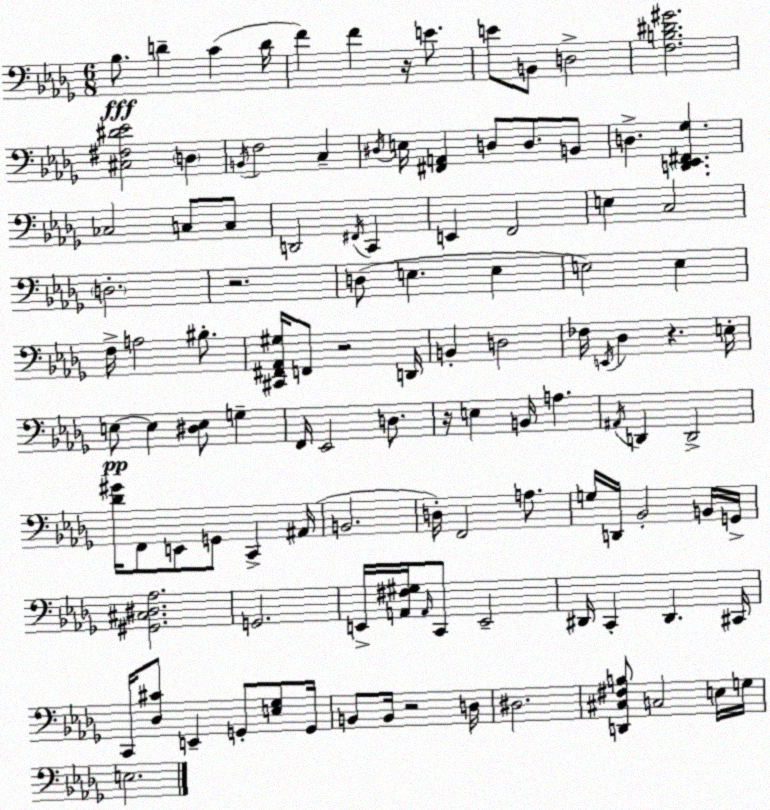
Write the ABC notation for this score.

X:1
T:
M:6/8
L:1/8
K:Bbm clef=bass
!fff!B,3/2 !tenuto!=D2 (C2 =D/2 | F2) F2 z/2 =E3/2 | =E =B,, !accent!=D,4 | [F,=B,^D^G]6 |
[^C,^F,^DE]4 =D,2 | {/=B,,/2} F,4 !tenuto!C,2 | {/^D,/2} =E,/2 [^F,,=A,,]2 =D, =D,3/2 =B,, | !accent!=D,3 [=D,,E,,^F,,G,]3 |
_C,4 =C, =C, | =D,,4 {/^F,,/2} C,,2 | =E,,2 F,,4 | =E,2 C,4 |
.=D,6 | z6 | (=D, =E,3 =E,2 | =E,4) =E,2 |
!accent!F,/2 =A,4 .^B,3/2 | [^C,,^F,,A,,^G,]/2 =F,, z4 =D,,/2 | .=B,,2 =D,4 | _F,/2 {/=E,,/2} D,2 z3 .=E,/2 |
!pp!=E,- =E,2 [^D,=E,] !tenuto!=G,2 | F,,/2 E,,4 =D,3/2 | z/2 =E,2 =B,,/2 =A,3 | {/^A,,/2} =D,,2 !accent!=D,,4 |
[D^G]/2 F,, =E,, =G,, !accent!C,,2 (^A,,/2 | =B,,6 | .=D,/2) F,,4 =A,3/2 | =G,/2 =D,,/2 .B,,4 =B,,/2 !accent!=G,,/2 |
[^G,,^C,^D,A,]6 | =G,,6 | !accent!=E,,/2 [=A,,^F,^G,]/2 {=A,,/2} C,, !tenuto!=E,,4 | ^D,,/2 .C,,2 ^D,,3 ^C,,/2 |
C,,/2 [D,^C] !tenuto!=E,,2 .=G,, [=E,_G,] =G,,/2 | =B,, =B,,/2 z4 =D,/2 | ^D,6 | [=D,,^C,^F,=B,] =C,4 =E,/2 =G,/2 |
=E,6 |]